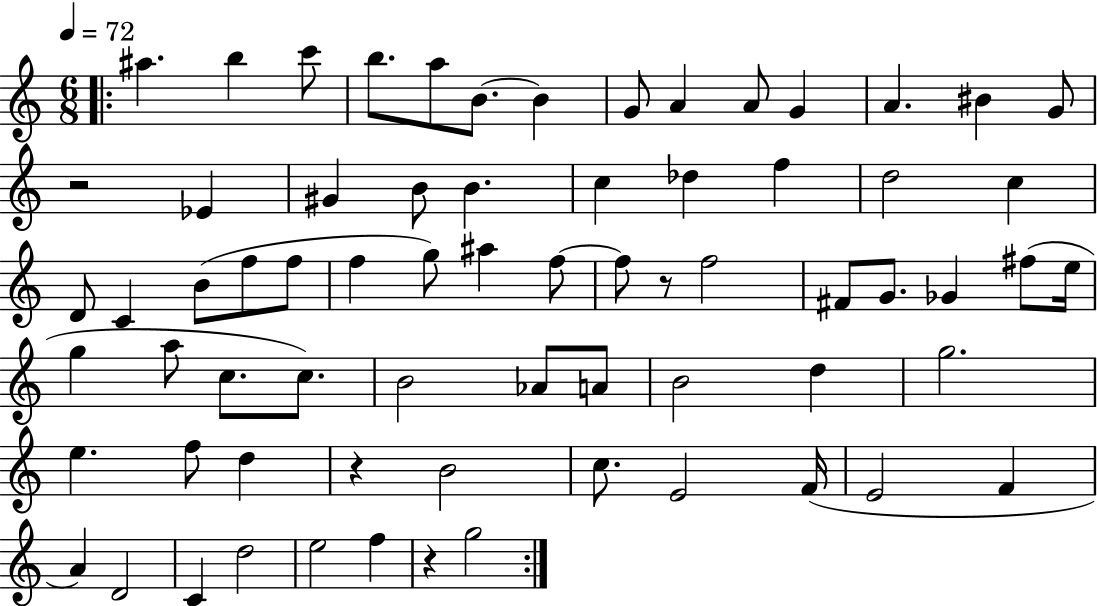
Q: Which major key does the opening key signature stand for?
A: C major